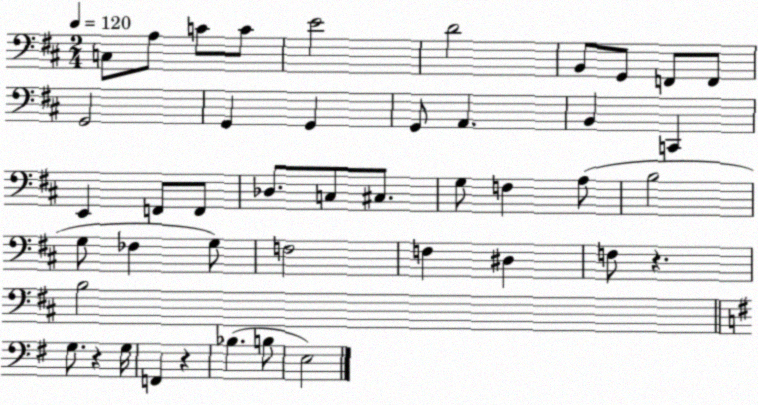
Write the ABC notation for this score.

X:1
T:
M:2/4
L:1/8
Q:1/4=120
K:D clef=bass
=C, A, =C =C | E4 | D4 | B,, G,, =F,, =F,, |
G,,4 | G,,2 G,,2 | G,, A,,3 | B,,2 =C,,2 |
E,,2 =F,, =F,, | _D,3/2 =C, ^C,3/2 | G, =F,2 (A, | B,4 |
G, _F,2 G,) | =F,4 | =F,2 ^D,2 | =F, z3 |
B,4 ||
K:Em clef=bass
G,3/2 z2 G,/2 | =F,,2 z2 | (_B,3 =B, | E,4) |]